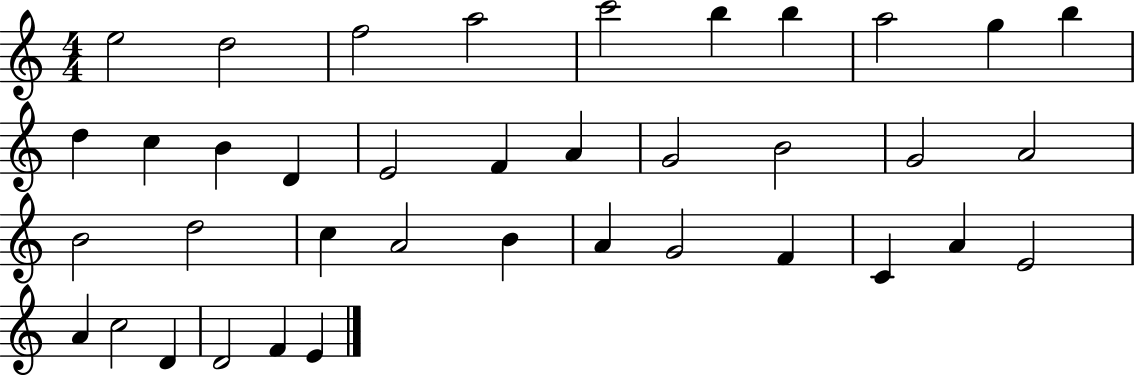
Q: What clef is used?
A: treble